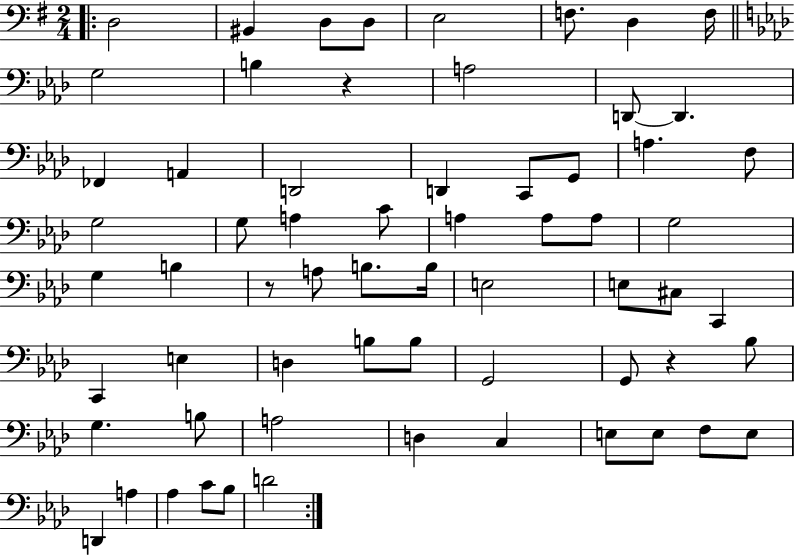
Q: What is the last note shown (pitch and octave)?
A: D4